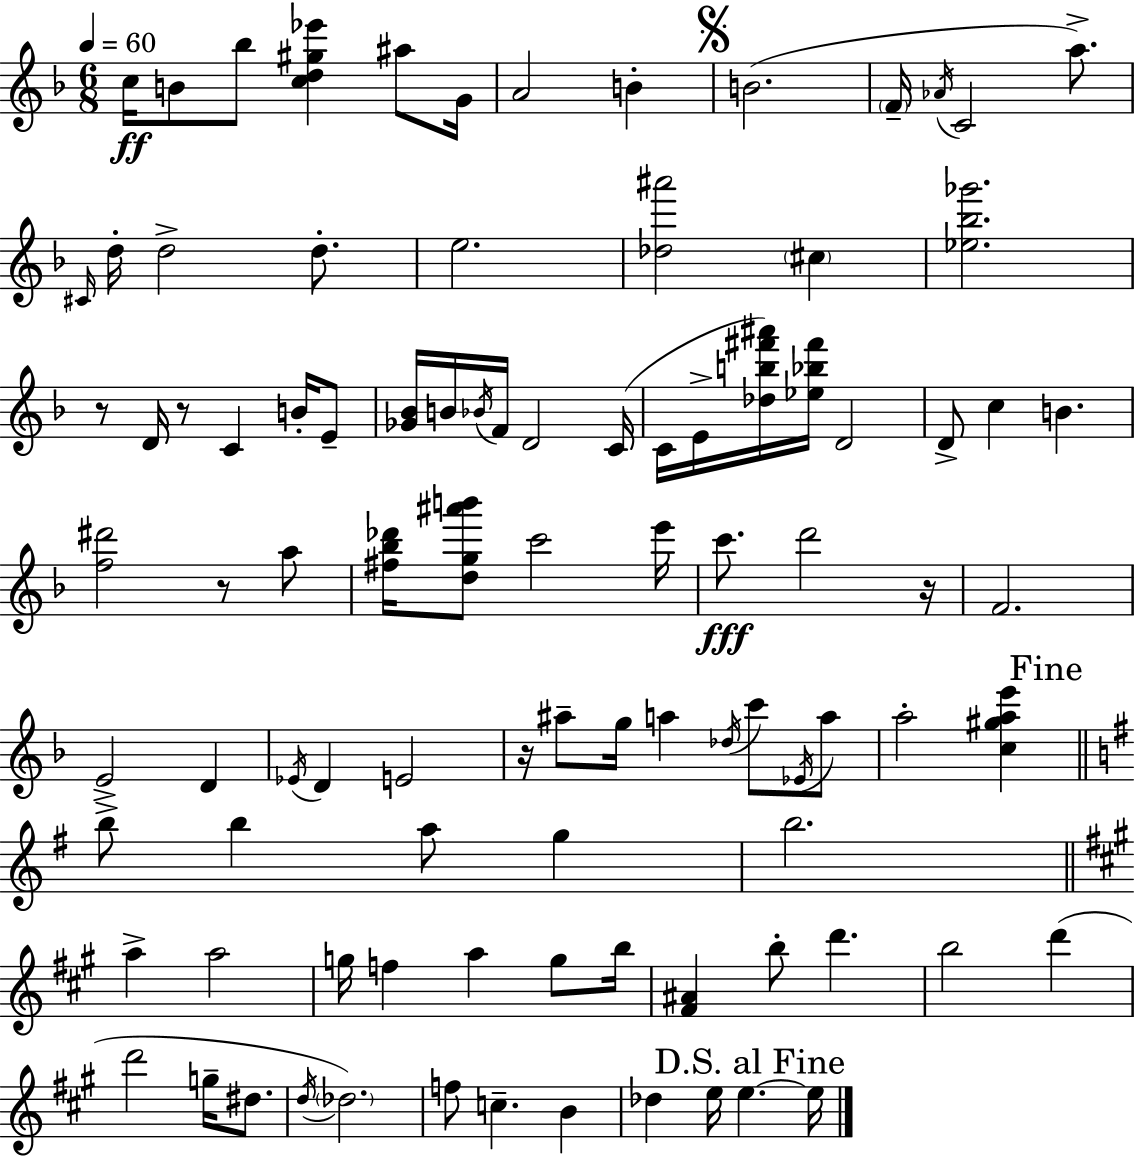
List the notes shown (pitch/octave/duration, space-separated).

C5/s B4/e Bb5/e [C5,D5,G#5,Eb6]/q A#5/e G4/s A4/h B4/q B4/h. F4/s {Ab4/s} C4/h A5/e. {C#4/s} D5/s D5/h D5/e. E5/h. [Db5,A#6]/h C#5/q [Eb5,Bb5,Gb6]/h. R/e D4/s R/e C4/q B4/s E4/e [Gb4,Bb4]/s B4/s {Bb4/s} F4/s D4/h C4/s C4/s E4/s [Db5,B5,F#6,A#6]/s [Eb5,Bb5,F#6]/s D4/h D4/e C5/q B4/q. [F5,D#6]/h R/e A5/e [F#5,Bb5,Db6]/s [D5,G5,A#6,B6]/e C6/h E6/s C6/e. D6/h R/s F4/h. E4/h D4/q {Eb4/s} D4/q E4/h R/s A#5/e G5/s A5/q {Db5/s} C6/e {Eb4/s} A5/e A5/h [C5,G#5,A5,E6]/q B5/e B5/q A5/e G5/q B5/h. A5/q A5/h G5/s F5/q A5/q G5/e B5/s [F#4,A#4]/q B5/e D6/q. B5/h D6/q D6/h G5/s D#5/e. {D5/s} Db5/h. F5/e C5/q. B4/q Db5/q E5/s E5/q. E5/s